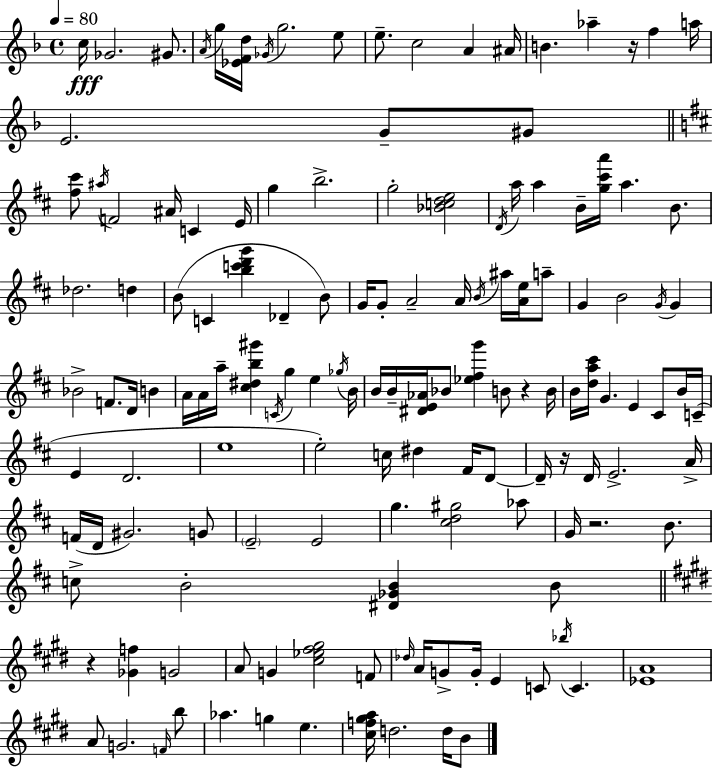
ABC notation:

X:1
T:
M:C
L:1/8
Q:1/4=80
K:Dm
!fff!c/2 _G6 ^G3/2 | {/A/2} g/2 [_EFd]/2 {/_G/2} =g6 =e | !tenuto!e3/2 c4 A2 ^A/2 | =B3 !tenuto!_a2 z/2 f2 =a/2 |
E6 !tenuto!G ^G ||
K:D
[fc'] {/^a/2} =F4 ^A/2 =C2 E/2 | g2 !accent!b6 | .g4 [_B=cde]4 | {/D/2} a/2 a2 !tenuto!B/2 [gc'a']/2 a3 B3/2 |
_d6 =d2 | (B =C2 [b=c'd'g']2 !tenuto!_D2 B) | G/2 .G !tenuto!A4 A/2 {/B/2} ^a/2 [=Ae]/2 !tenuto!=a | G2 B4 {/G/2} G2 |
!accent!_B4 =F3/2 D/2 =B2 | A/2 A/2 !tenuto!a/2 [c^db^g']2 {/=C/2} =g2 e2 {/_g/2} B/2 | B/2 !tenuto!B/2 [^DE_A]/2 _B [_efg']2 =B z2 =B/2 | B/2 [dac']/2 G3 E2 C B/2 (!tenuto!=C/2 |
E2 D6 | e8 | .e4) =c/2 ^d2 F/2 =D- | !tenuto!D/2 z/2 D/2 !accent!E6 !accent!A/2 |
(=F/2 D/2 ^G6) =G | !tenuto!E4 E4 | g3 [cd^g]4 _a | G/2 z6 B3/2 |
!accent!=c .B4 [^D_GB]2 B ||
K:E
z2 [_G=f]2 =G4 | A =G2 [c_ef^g]4 =F | {_d/2} A/2 !accent!=G .=G/2 E2 =C {/_b/2} =C3 | [_EA]8 |
A =G6 {=F/2} b | _a3 =g2 e3 | [c=fga]/2 =d6 =d/2 B |]